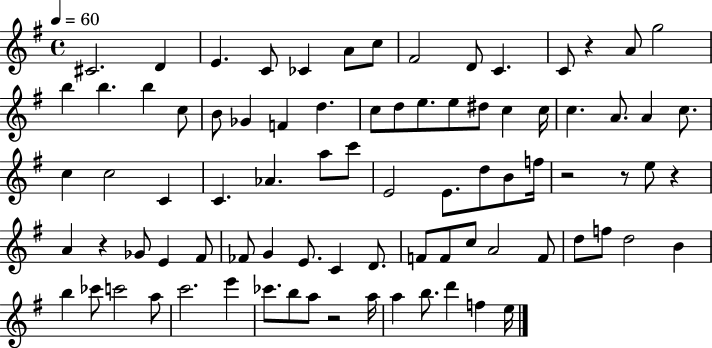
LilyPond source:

{
  \clef treble
  \time 4/4
  \defaultTimeSignature
  \key g \major
  \tempo 4 = 60
  cis'2. d'4 | e'4. c'8 ces'4 a'8 c''8 | fis'2 d'8 c'4. | c'8 r4 a'8 g''2 | \break b''4 b''4. b''4 c''8 | b'8 ges'4 f'4 d''4. | c''8 d''8 e''8. e''8 dis''8 c''4 c''16 | c''4. a'8. a'4 c''8. | \break c''4 c''2 c'4 | c'4. aes'4. a''8 c'''8 | e'2 e'8. d''8 b'8 f''16 | r2 r8 e''8 r4 | \break a'4 r4 ges'8 e'4 fis'8 | fes'8 g'4 e'8. c'4 d'8. | f'8 f'8 c''8 a'2 f'8 | d''8 f''8 d''2 b'4 | \break b''4 ces'''8 c'''2 a''8 | c'''2. e'''4 | ces'''8. b''8 a''8 r2 a''16 | a''4 b''8. d'''4 f''4 e''16 | \break \bar "|."
}